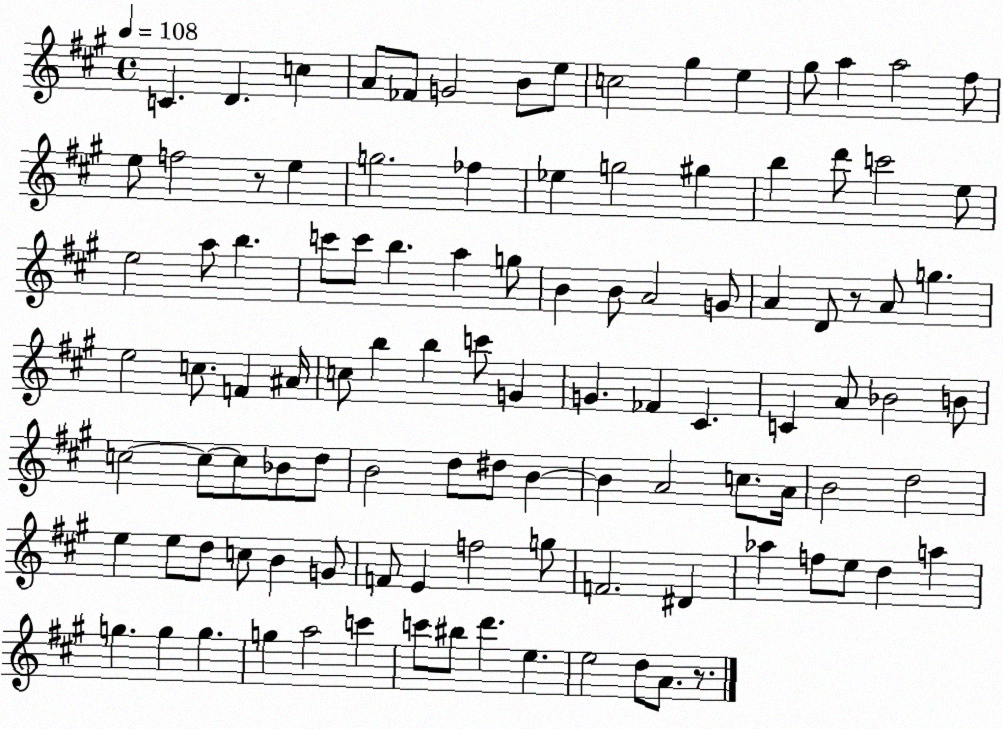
X:1
T:
M:C
L:1/8
Q:1/4=108
K:A
=C3 D3 =c2 | A _F =G4 B e | =c4 g2 e2 | g a2 a4 f |
e =f4 z e2 | =g6 _f2 | _e2 =g4 ^g2 | b2 d' =c'4 e |
e4 a b3 | =c' =c' b3 a2 =g | B2 B A4 =G | A2 D z A =g3 |
e4 =c3/2 =F2 ^A/2 | =c b2 b2 =c' =G2 | =G3 _F2 C3 | =C2 A _B4 =B |
=c4- =c- =c _B d | B4 d ^d B2- | B2 A4 =c3/2 A/2 | B4 d4 |
e2 e d =c B2 =G | =F E2 =f4 =g | =F6 ^D2 | _a2 =f e d2 =a2 |
=g3 =g2 =g3 | =g2 a4 =c'2 | =c' ^b d'3 e3 | e4 d A3/2 z3/2 |]